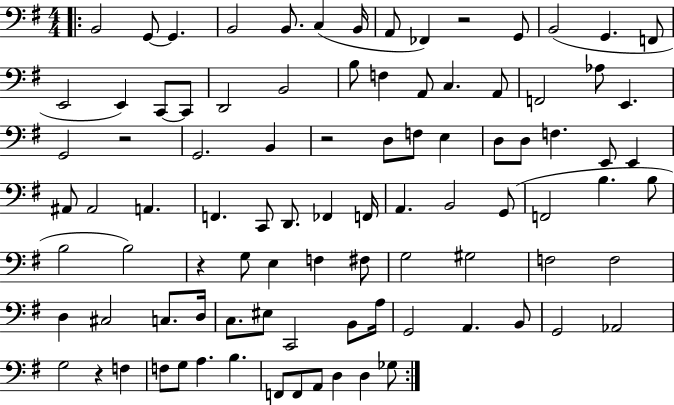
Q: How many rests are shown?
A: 5